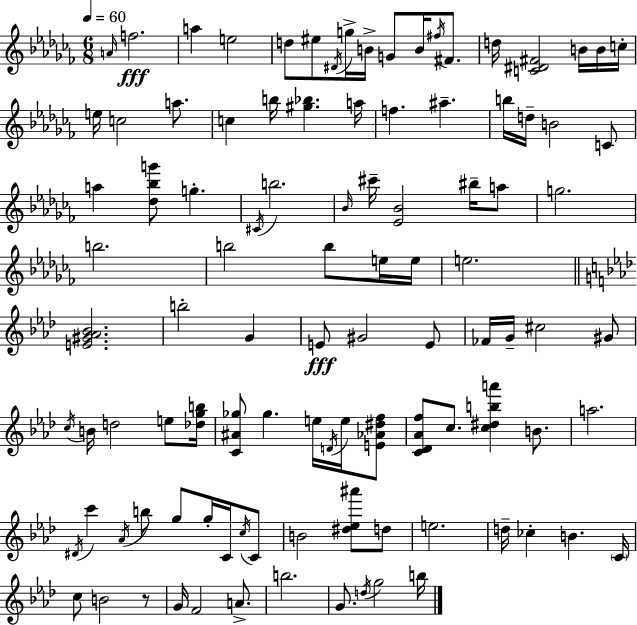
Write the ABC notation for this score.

X:1
T:
M:6/8
L:1/8
Q:1/4=60
K:Abm
{=A/2} !fff!=f6 | =a2 =e4 | =d ^e {/^D/2} !accent!=g/2 !accent!=B/2 =G =B/2 {/^f/2} ^F3/2 | =d/2 [=C^D^F]4 =B/2 =B/2 .=c/2 |
=e/2 =c4 =a3/2 | =c2 =b/2 [^g_b]3 =a/2 | =f3 !tenuto!^a3 | =b/2 !tenuto!=d/2 =B4 =C |
=a2 [db=g'] .=g3 | {/^C/2} =b6 | {B/2} !tenuto!^c'/2 [EB]4 !tenuto!^b/2 =a | =g6 |
=b6 | =b4 =b =e/2 =e/2 | =e6 ||
K:Ab
[=E^GAB]6 | .=b4 G2 | !fff!=E ^G4 =E | _F/2 !tenuto!G/2 ^c4 ^G |
{/c/2} =B/2 =d4 =e [_dg=b]/2 | [C^A_g] _g3 =e/2 {/=D/2} =e/2 [=E_A^df] | [CDAf] c3/2 [c^d=b=a']2 =B3/2 | =a6 |
{/^D/2} c'2 {/A/2} =b g .g/2 C/2 {/c/2} C | =B4 [^de^a'] =d | =e6 | !tenuto!=d/2 ._c2 =B3 =C/2 |
c =B4 z | G/2 F4 !accent!=A3/2 | =b6 | G3/2 {/=d/2} g4 =b/2 |]